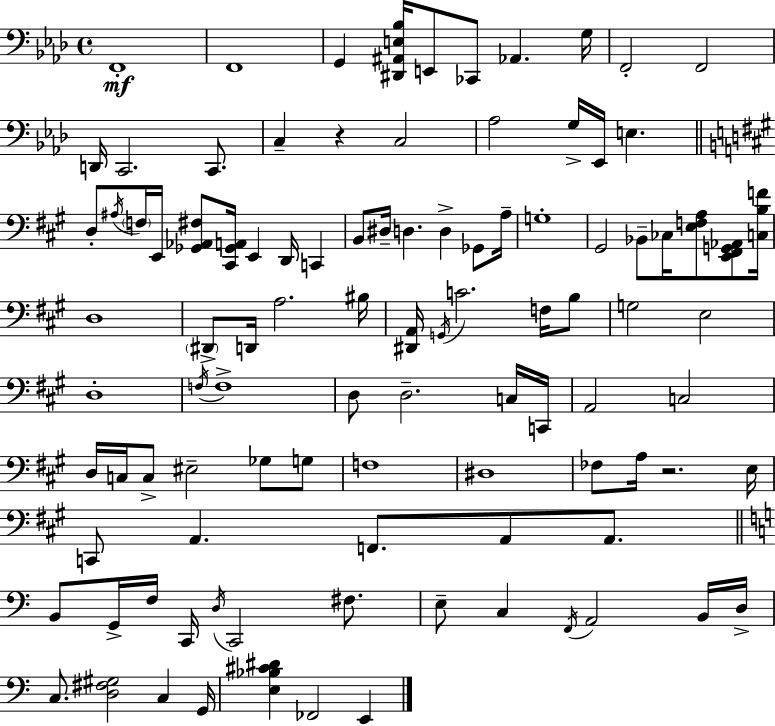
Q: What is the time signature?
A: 4/4